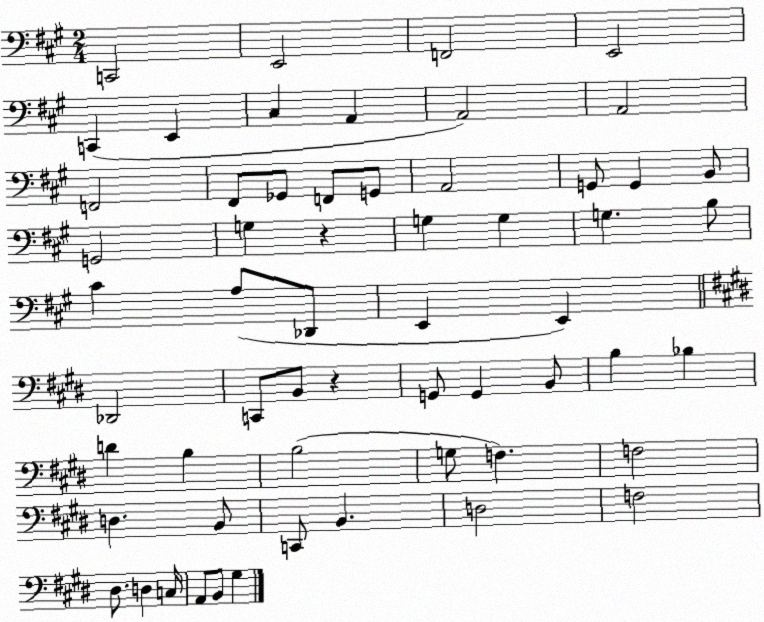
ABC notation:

X:1
T:
M:2/4
L:1/8
K:A clef=bass
=C,,4 | E,,4 | =F,,4 | E,,4 |
(=C,,2 E,,2 | C,2 A,,2 | A,,4) | A,,4 |
=F,,4 | F,, _G,, =F,, =G,, | A,,4 | =G,, =G,,2 B,, |
=G,,4 | =G,2 z2 | =G,2 =G,2 | =G,3 B, |
C2 (A, _D,, | E,,2 E,,2) ||
K:E clef=bass
_D,,4 | =C,, B,, z2 | =G,, =G,,2 B,, | B,2 _B,2 |
=D2 B,2 | (B,4 | =G, =F,3) | =F,4 |
=D,3 B,, | =C,, B,,3 | =D,4 | =F,4 |
D,3/2 =D,2 =C,/2 | A,, B,, G,2 |]